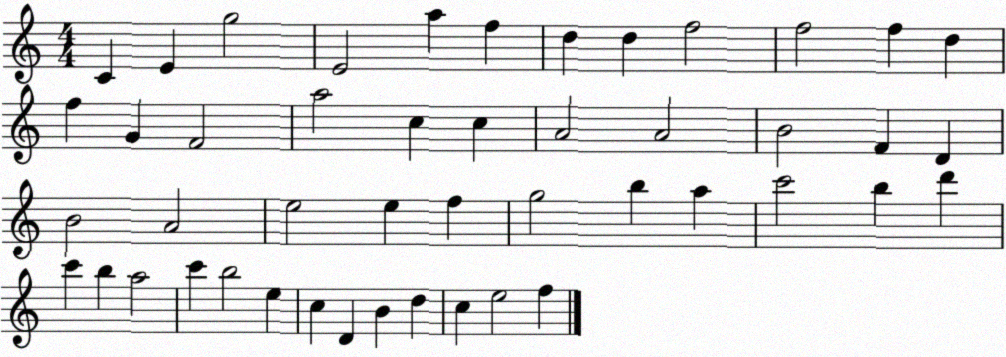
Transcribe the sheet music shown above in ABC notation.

X:1
T:
M:4/4
L:1/8
K:C
C2 E2 g4 | E4 a2 f2 | d2 d2 f4 | f4 f2 d2 |
f2 G2 F4 | a4 c2 c2 | A4 A4 | B4 F2 D2 |
B4 A4 | e4 e2 f2 | g4 b2 a2 | c'4 b2 d'2 |
c'2 b2 a4 | c'2 b4 e2 | c2 D2 B2 d2 | c2 e4 f2 |]